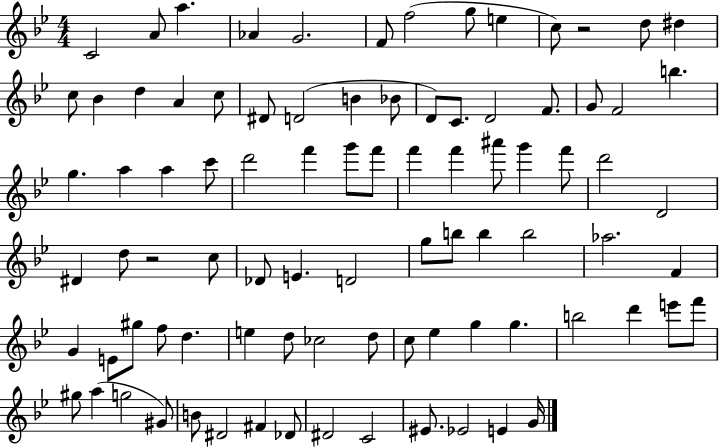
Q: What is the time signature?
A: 4/4